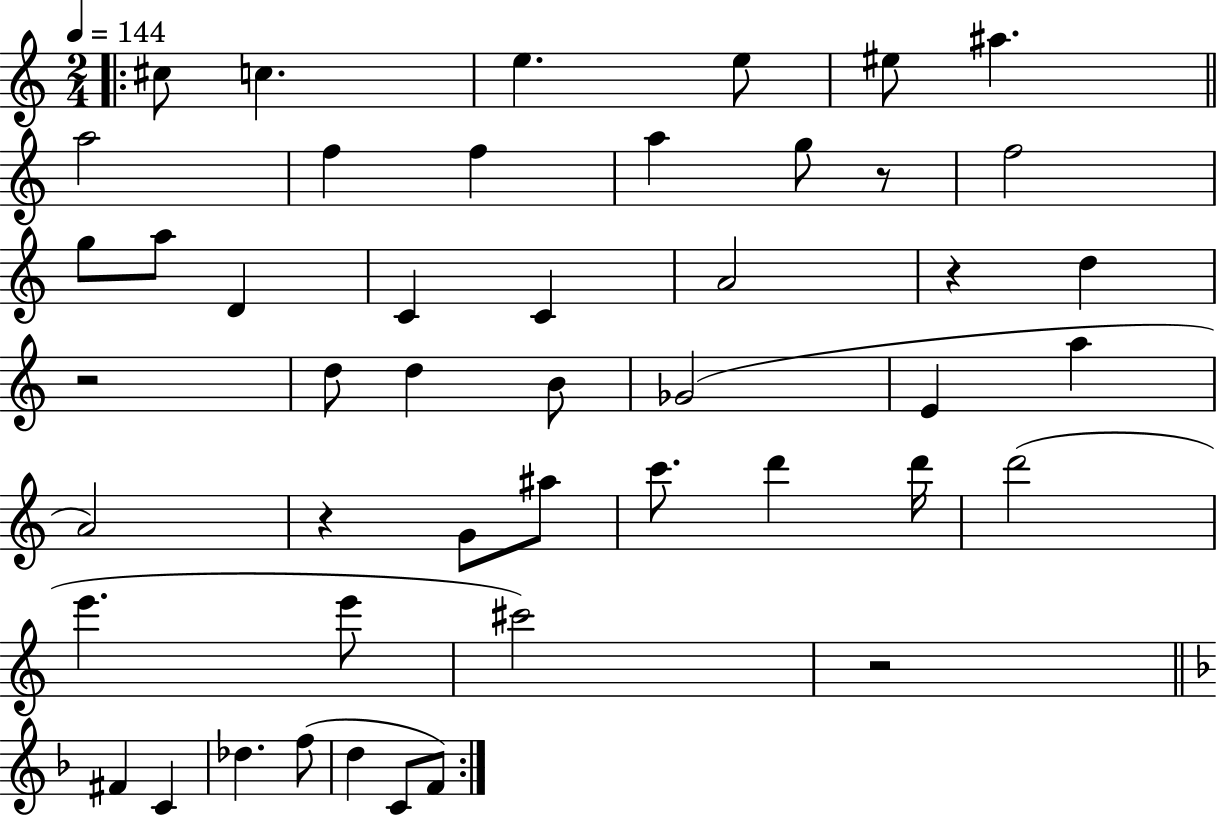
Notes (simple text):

C#5/e C5/q. E5/q. E5/e E#5/e A#5/q. A5/h F5/q F5/q A5/q G5/e R/e F5/h G5/e A5/e D4/q C4/q C4/q A4/h R/q D5/q R/h D5/e D5/q B4/e Gb4/h E4/q A5/q A4/h R/q G4/e A#5/e C6/e. D6/q D6/s D6/h E6/q. E6/e C#6/h R/h F#4/q C4/q Db5/q. F5/e D5/q C4/e F4/e